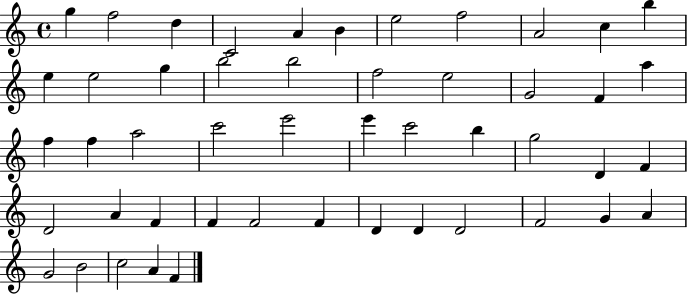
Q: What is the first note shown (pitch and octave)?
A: G5